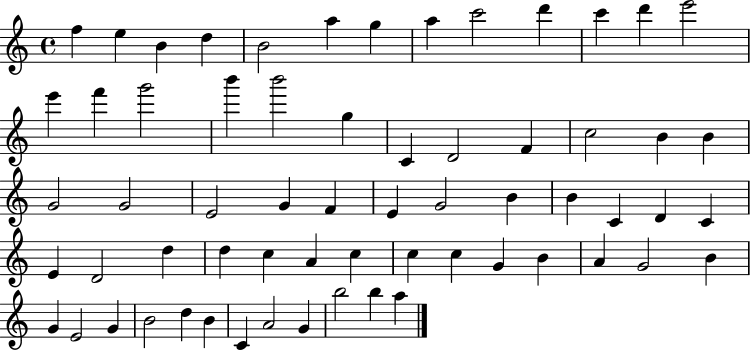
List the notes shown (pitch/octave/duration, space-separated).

F5/q E5/q B4/q D5/q B4/h A5/q G5/q A5/q C6/h D6/q C6/q D6/q E6/h E6/q F6/q G6/h B6/q B6/h G5/q C4/q D4/h F4/q C5/h B4/q B4/q G4/h G4/h E4/h G4/q F4/q E4/q G4/h B4/q B4/q C4/q D4/q C4/q E4/q D4/h D5/q D5/q C5/q A4/q C5/q C5/q C5/q G4/q B4/q A4/q G4/h B4/q G4/q E4/h G4/q B4/h D5/q B4/q C4/q A4/h G4/q B5/h B5/q A5/q